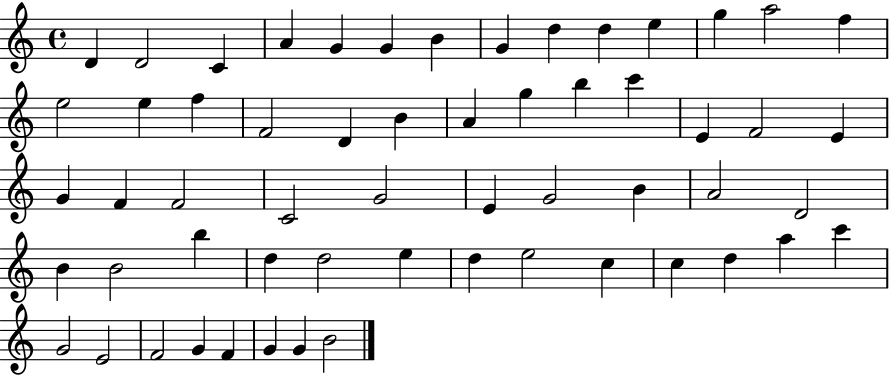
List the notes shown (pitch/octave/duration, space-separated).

D4/q D4/h C4/q A4/q G4/q G4/q B4/q G4/q D5/q D5/q E5/q G5/q A5/h F5/q E5/h E5/q F5/q F4/h D4/q B4/q A4/q G5/q B5/q C6/q E4/q F4/h E4/q G4/q F4/q F4/h C4/h G4/h E4/q G4/h B4/q A4/h D4/h B4/q B4/h B5/q D5/q D5/h E5/q D5/q E5/h C5/q C5/q D5/q A5/q C6/q G4/h E4/h F4/h G4/q F4/q G4/q G4/q B4/h